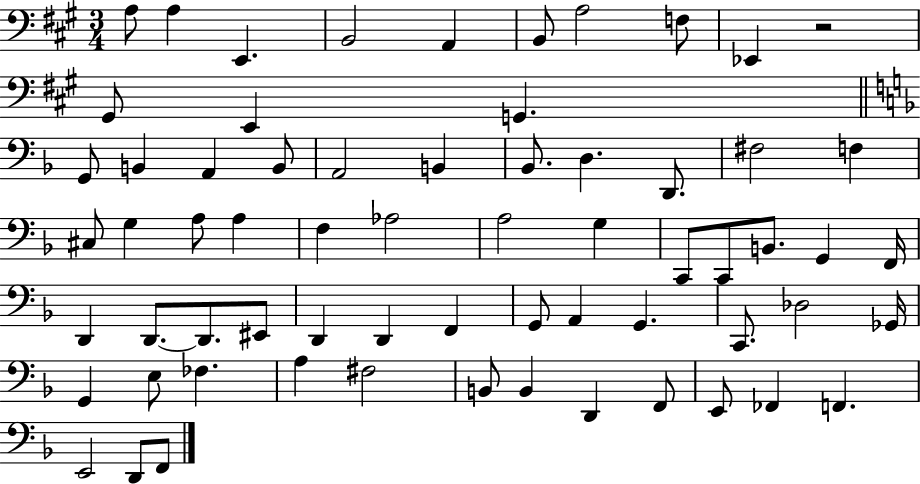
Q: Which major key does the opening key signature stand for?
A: A major